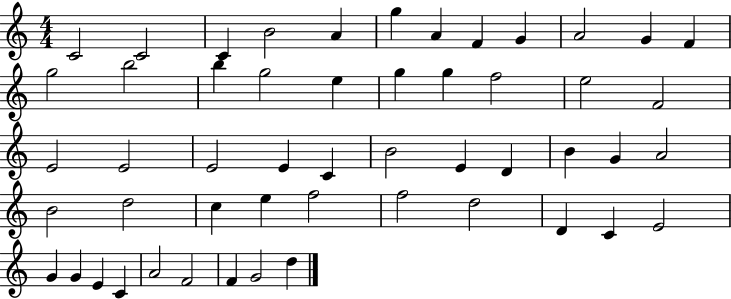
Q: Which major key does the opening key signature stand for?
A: C major